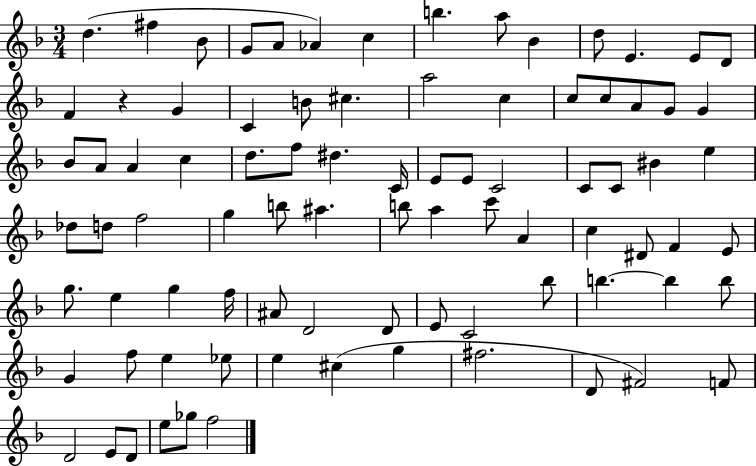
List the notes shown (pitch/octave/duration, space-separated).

D5/q. F#5/q Bb4/e G4/e A4/e Ab4/q C5/q B5/q. A5/e Bb4/q D5/e E4/q. E4/e D4/e F4/q R/q G4/q C4/q B4/e C#5/q. A5/h C5/q C5/e C5/e A4/e G4/e G4/q Bb4/e A4/e A4/q C5/q D5/e. F5/e D#5/q. C4/s E4/e E4/e C4/h C4/e C4/e B#4/q E5/q Db5/e D5/e F5/h G5/q B5/e A#5/q. B5/e A5/q C6/e A4/q C5/q D#4/e F4/q E4/e G5/e. E5/q G5/q F5/s A#4/e D4/h D4/e E4/e C4/h Bb5/e B5/q. B5/q B5/e G4/q F5/e E5/q Eb5/e E5/q C#5/q G5/q F#5/h. D4/e F#4/h F4/e D4/h E4/e D4/e E5/e Gb5/e F5/h